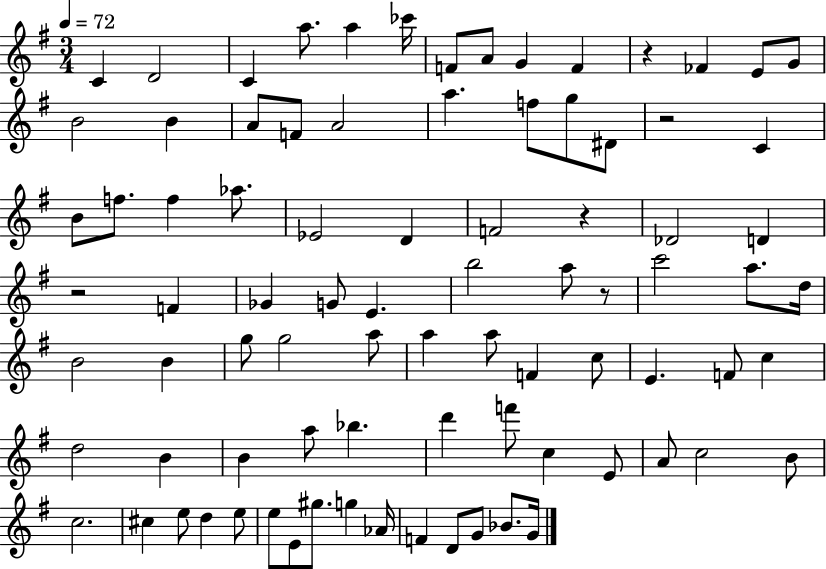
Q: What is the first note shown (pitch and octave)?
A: C4